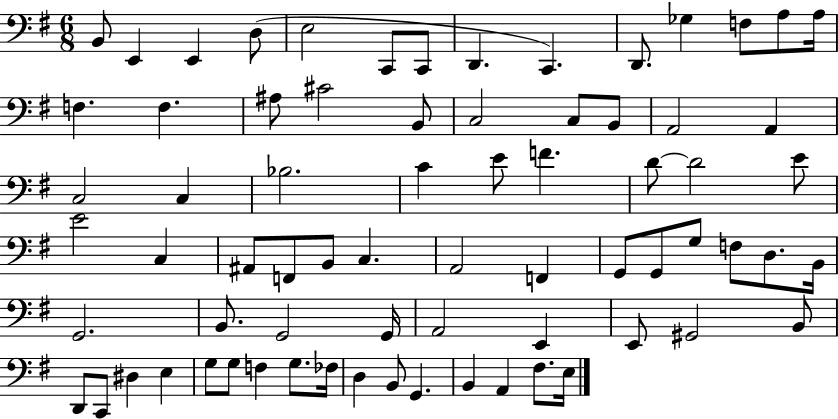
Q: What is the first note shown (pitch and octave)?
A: B2